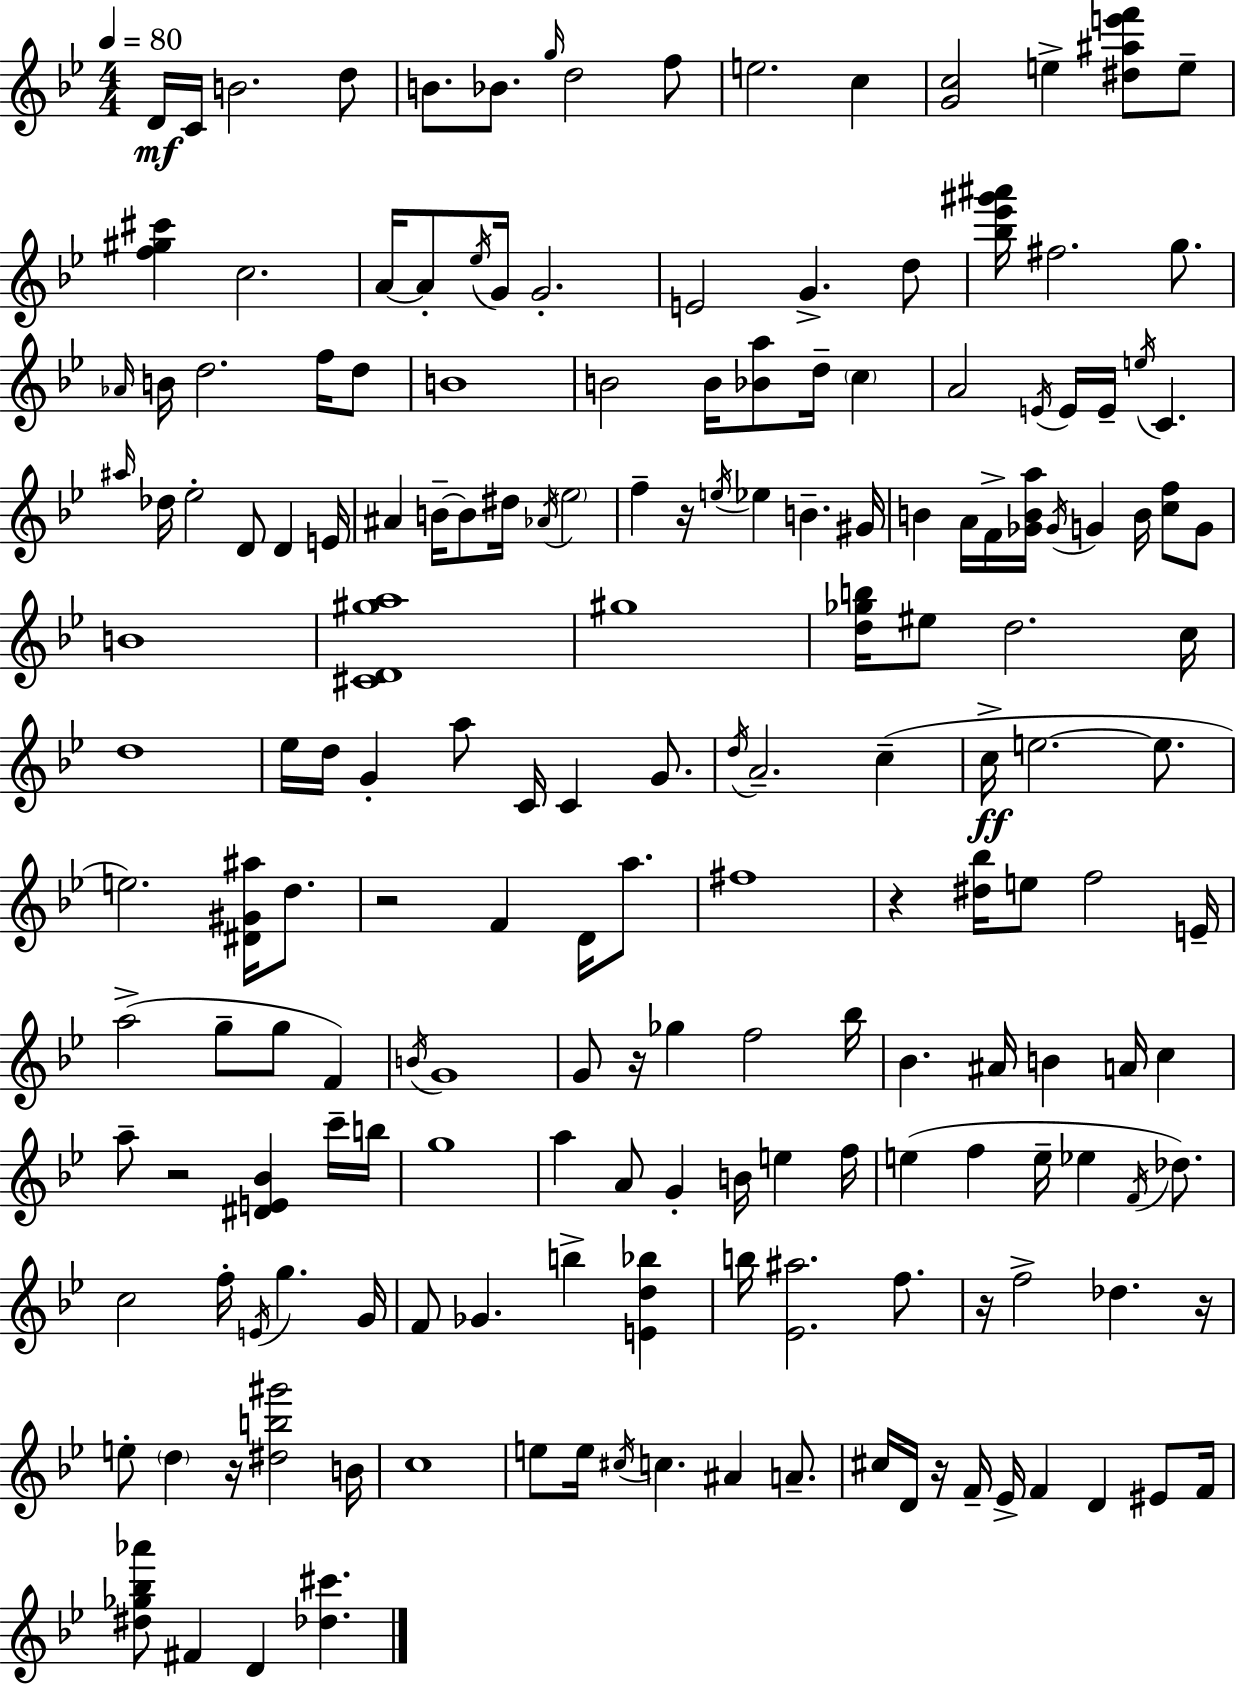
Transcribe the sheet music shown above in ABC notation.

X:1
T:
M:4/4
L:1/8
Q:1/4=80
K:Gm
!mf!D/2 C/2 =B6 d | =B3/2 _B3/2 {g/2} d4 f | =e6 c2 | [Gc]4 !accent!=e2 [^d^a=e'f'] !tenuto!=e |
[f^g^c']2 =c6 | A/2- .A {/e/2} G/2 .G6 | =E4 !accent!G3 d | [be'^g'^a']/2 ^f6 =g3/2 |
{_A/2} =B/2 d6 f/2 d | =B8 | =B4 =B/2 [_Ba] !tenuto!d/2 c2 | A4 {/=E/2} =E/2 !tenuto!=E/2 {/=e/2} C3 |
{^a/2} _d/2 .e4 =D =D2 =E/2 | ^A2 !tenuto!=B/2- =B ^d/2 {/_A/2} e4 | !tenuto!f2 z/2 {/=e/2} _e2 !tenuto!=B3 ^G/2 | =B2 A/2 !accent!F/2 [_G=Ba]/2 {/_G/2} =G2 =B/2 [cf] =G |
=B8 | [^CD^ga]8 | ^g8 | [d_g=b]/2 ^e d6 c/2 |
d8 | e/2 d/2 .G2 a C/2 C2 G3/2 | {/d/2} !tenuto!A6 (!tenuto!c2 | !ff!!accent!c/2 =e6- =e3/2 |
=e6) [^D^G^a]/2 =d3/2 | z4 F2 D/2 a3/2 | ^f8 | z2 [^db]/2 =e f4 !tenuto!=E/2 |
(!accent!a4 !tenuto!g g F2) | {/=B/2} G8 | G z/2 _g2 f4 b/2 | B3 ^A/2 =B2 =A/2 c2 |
!tenuto!a z4 [^D=EB]2 !tenuto!c'/2 =b/2 | g8 | a2 A .G2 =B/2 =e2 f/2 | (=e2 f2 !tenuto!=e/2 _e2 {/F/2} _d3/2) |
c4 .f/2 {/=E/2} g3 G/2 | F _G3 !accent!=b2 [=Ed_b]2 | =b/2 [E^a]6 f3/2 | z/2 !accent!f4 _d3 z/2 |
.=e d2 z/2 [^d=b^g']4 =B/2 | c8 | =e =e/2 {/^c/2} =c3 ^A2 !tenuto!=A3/2 | ^c/2 D/2 z/2 !tenuto!F/2 !accent!E/2 F2 D2 ^E F/2 |
[^d_gb_a'] ^F2 =D2 [_d^c']3 |]